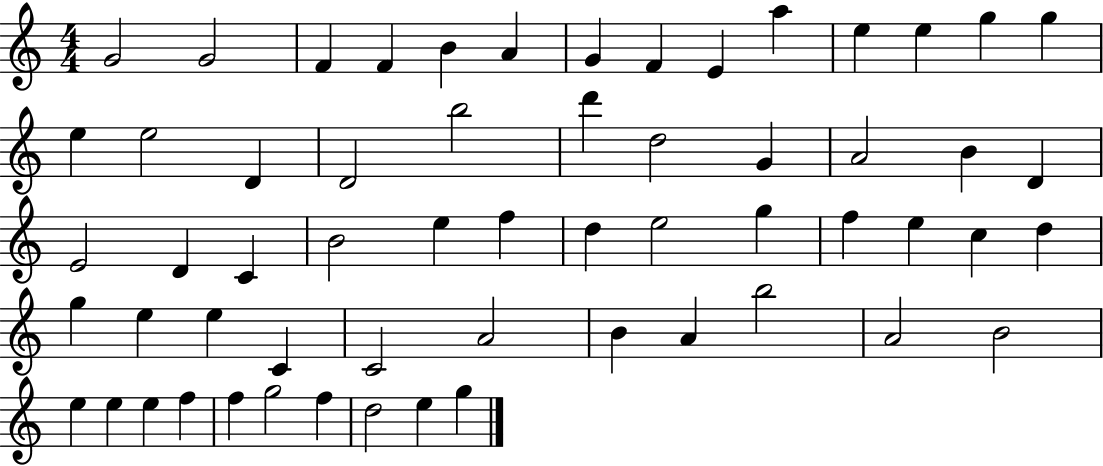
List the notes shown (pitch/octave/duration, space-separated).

G4/h G4/h F4/q F4/q B4/q A4/q G4/q F4/q E4/q A5/q E5/q E5/q G5/q G5/q E5/q E5/h D4/q D4/h B5/h D6/q D5/h G4/q A4/h B4/q D4/q E4/h D4/q C4/q B4/h E5/q F5/q D5/q E5/h G5/q F5/q E5/q C5/q D5/q G5/q E5/q E5/q C4/q C4/h A4/h B4/q A4/q B5/h A4/h B4/h E5/q E5/q E5/q F5/q F5/q G5/h F5/q D5/h E5/q G5/q